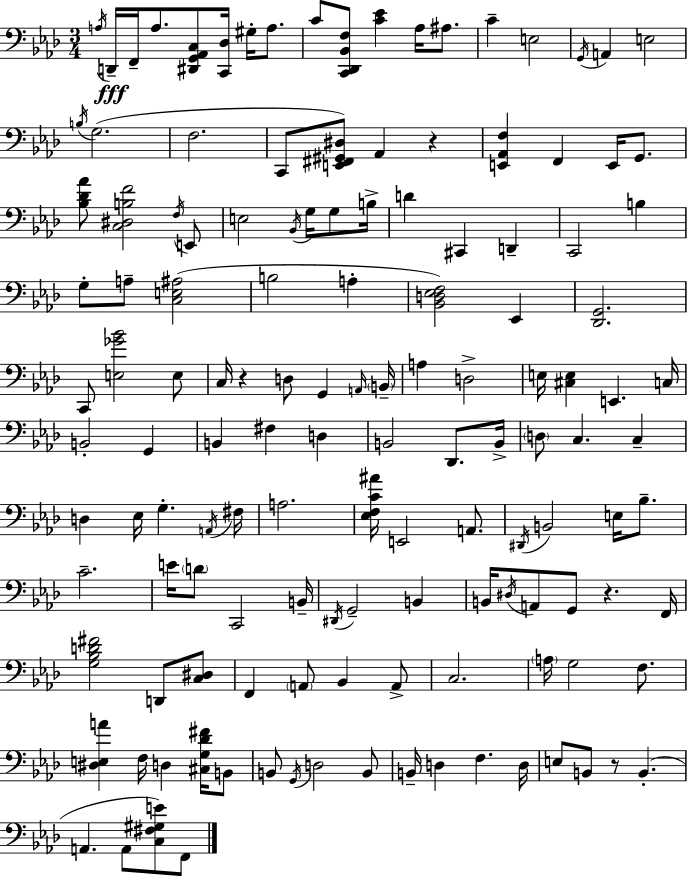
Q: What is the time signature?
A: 3/4